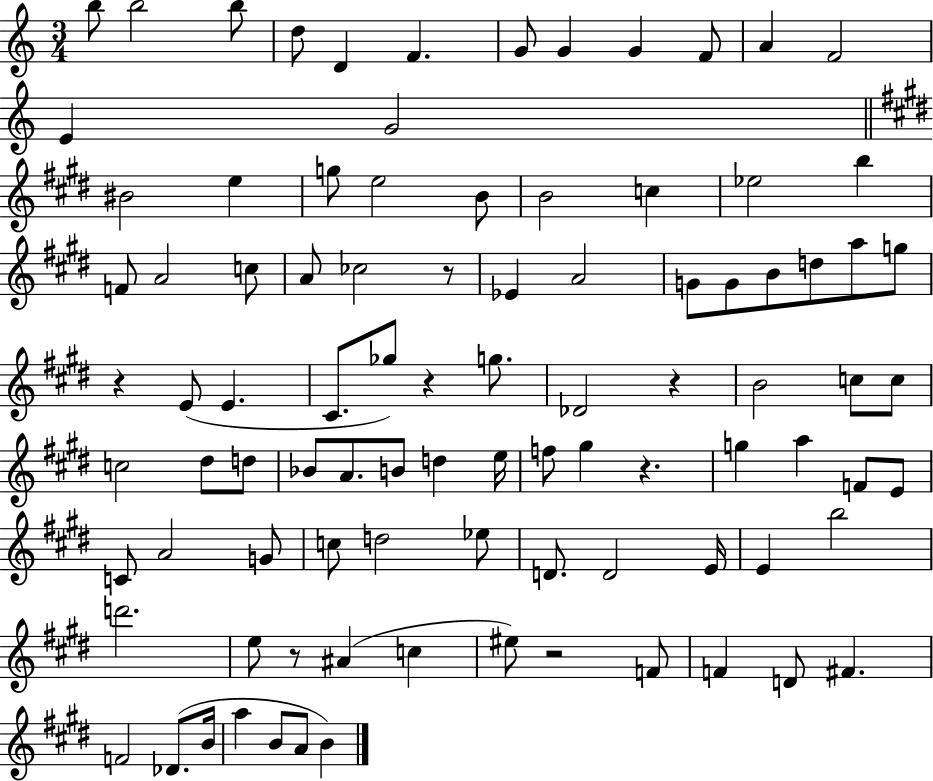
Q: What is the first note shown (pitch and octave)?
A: B5